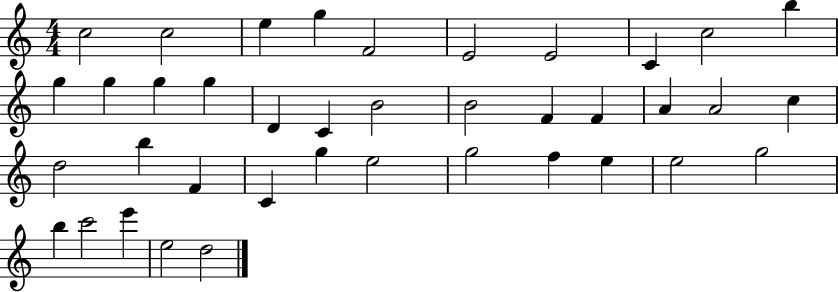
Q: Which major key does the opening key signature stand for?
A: C major